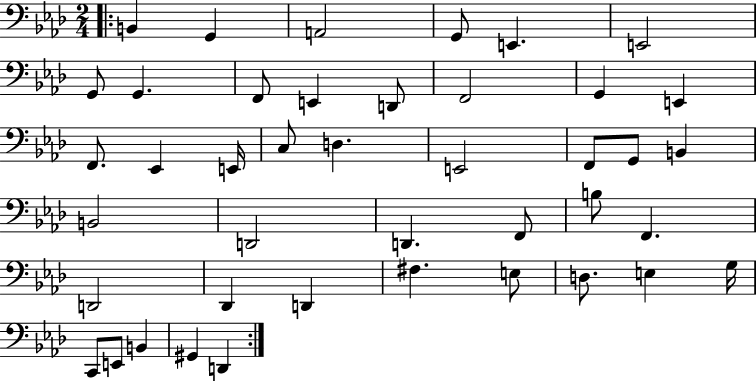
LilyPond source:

{
  \clef bass
  \numericTimeSignature
  \time 2/4
  \key aes \major
  \repeat volta 2 { \bar ".|:" b,4 g,4 | a,2 | g,8 e,4. | e,2 | \break g,8 g,4. | f,8 e,4 d,8 | f,2 | g,4 e,4 | \break f,8. ees,4 e,16 | c8 d4. | e,2 | f,8 g,8 b,4 | \break b,2 | d,2 | d,4. f,8 | b8 f,4. | \break d,2 | des,4 d,4 | fis4. e8 | d8. e4 g16 | \break c,8 e,8 b,4 | gis,4 d,4 | }
}